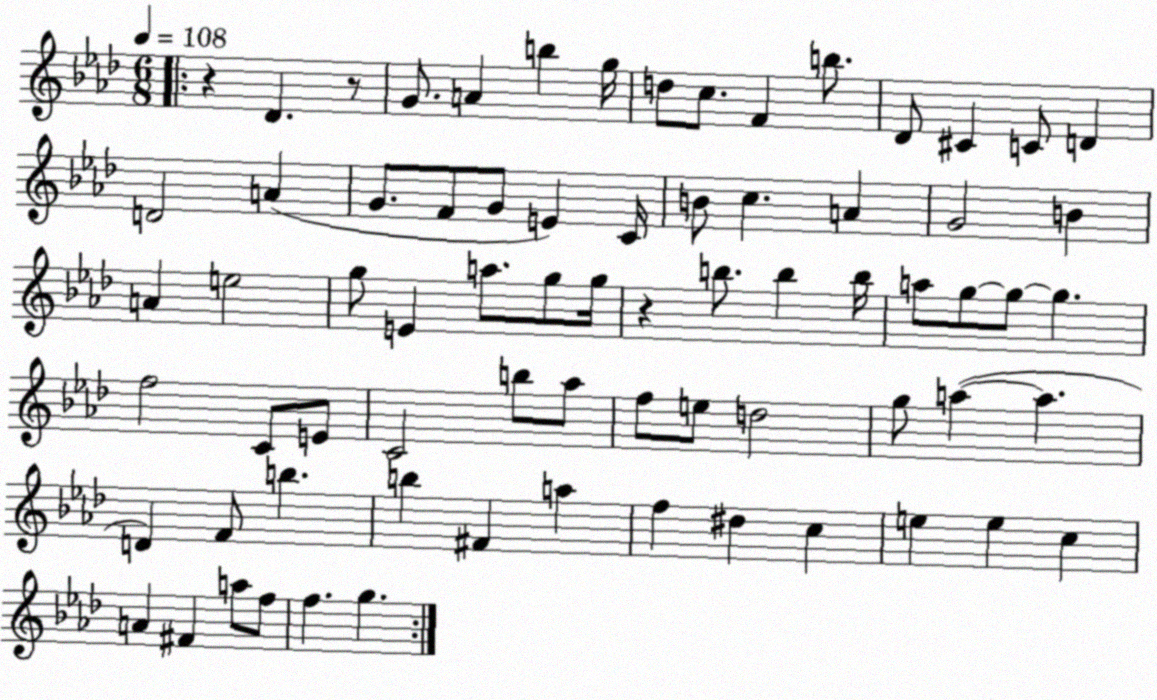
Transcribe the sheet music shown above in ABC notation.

X:1
T:
M:6/8
L:1/8
Q:1/4=108
K:Ab
|: z2 D3 z | G3/2 =A2 =b2 g/2 | =d c3/2 F2 =b3/2 | D ^C2 =C =D2 |
=D4 (=A2 | G3/2 F G =E2) C/2 | =B c3 =A2 | G4 =B2 |
=A2 =e4 | g =E2 =a3/2 g g/2 | z2 =b3/2 =b2 =b/2 | =a g- g- g3 |
f4 C =E | C4 =b a | f =e =d4 | g (=a2- =a3 |
=D2) F =b3 | =b2 ^F2 =a2 | f2 ^d2 c2 | =e2 =e2 c2 |
=A2 ^F2 =a =f | f3 g3 :|